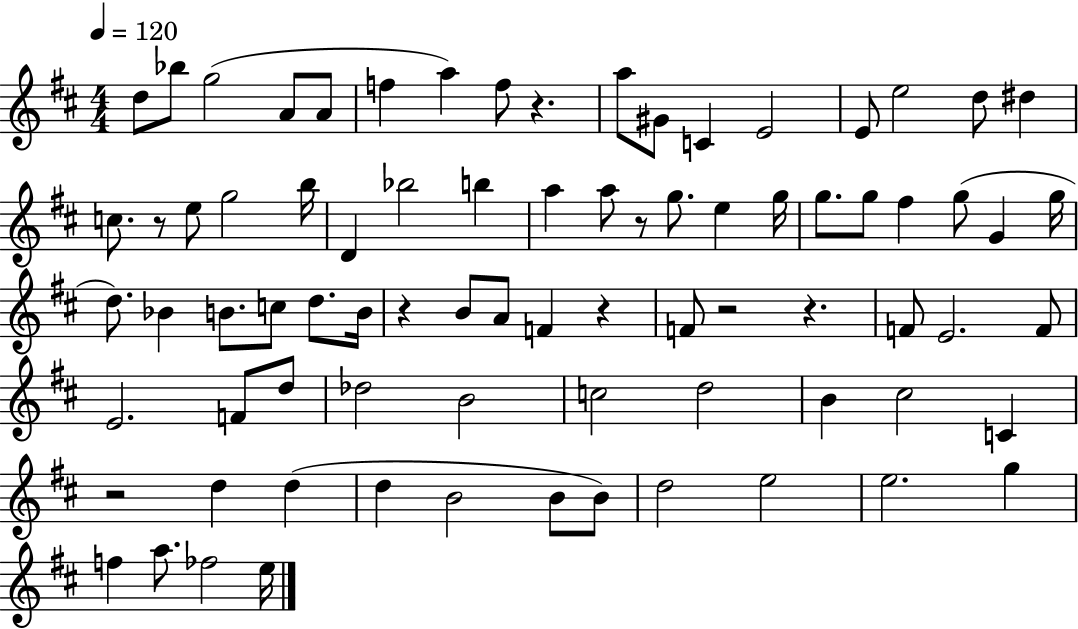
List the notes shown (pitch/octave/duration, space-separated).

D5/e Bb5/e G5/h A4/e A4/e F5/q A5/q F5/e R/q. A5/e G#4/e C4/q E4/h E4/e E5/h D5/e D#5/q C5/e. R/e E5/e G5/h B5/s D4/q Bb5/h B5/q A5/q A5/e R/e G5/e. E5/q G5/s G5/e. G5/e F#5/q G5/e G4/q G5/s D5/e. Bb4/q B4/e. C5/e D5/e. B4/s R/q B4/e A4/e F4/q R/q F4/e R/h R/q. F4/e E4/h. F4/e E4/h. F4/e D5/e Db5/h B4/h C5/h D5/h B4/q C#5/h C4/q R/h D5/q D5/q D5/q B4/h B4/e B4/e D5/h E5/h E5/h. G5/q F5/q A5/e. Fb5/h E5/s